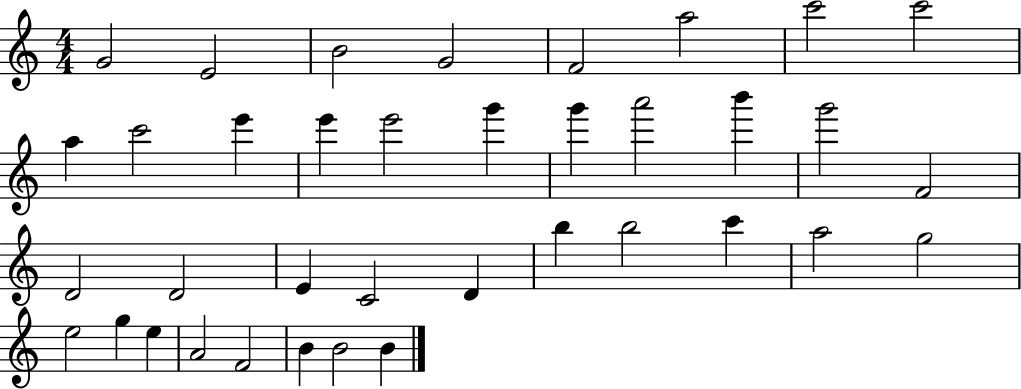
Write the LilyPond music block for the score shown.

{
  \clef treble
  \numericTimeSignature
  \time 4/4
  \key c \major
  g'2 e'2 | b'2 g'2 | f'2 a''2 | c'''2 c'''2 | \break a''4 c'''2 e'''4 | e'''4 e'''2 g'''4 | g'''4 a'''2 b'''4 | g'''2 f'2 | \break d'2 d'2 | e'4 c'2 d'4 | b''4 b''2 c'''4 | a''2 g''2 | \break e''2 g''4 e''4 | a'2 f'2 | b'4 b'2 b'4 | \bar "|."
}